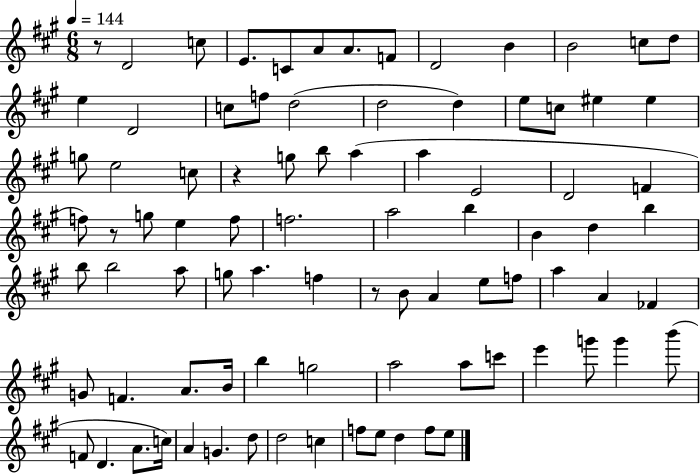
{
  \clef treble
  \numericTimeSignature
  \time 6/8
  \key a \major
  \tempo 4 = 144
  r8 d'2 c''8 | e'8. c'8 a'8 a'8. f'8 | d'2 b'4 | b'2 c''8 d''8 | \break e''4 d'2 | c''8 f''8 d''2( | d''2 d''4) | e''8 c''8 eis''4 eis''4 | \break g''8 e''2 c''8 | r4 g''8 b''8 a''4( | a''4 e'2 | d'2 f'4 | \break f''8) r8 g''8 e''4 f''8 | f''2. | a''2 b''4 | b'4 d''4 b''4 | \break b''8 b''2 a''8 | g''8 a''4. f''4 | r8 b'8 a'4 e''8 f''8 | a''4 a'4 fes'4 | \break g'8 f'4. a'8. b'16 | b''4 g''2 | a''2 a''8 c'''8 | e'''4 g'''8 g'''4 b'''8( | \break f'8 d'4. a'8. c''16) | a'4 g'4. d''8 | d''2 c''4 | f''8 e''8 d''4 f''8 e''8 | \break \bar "|."
}